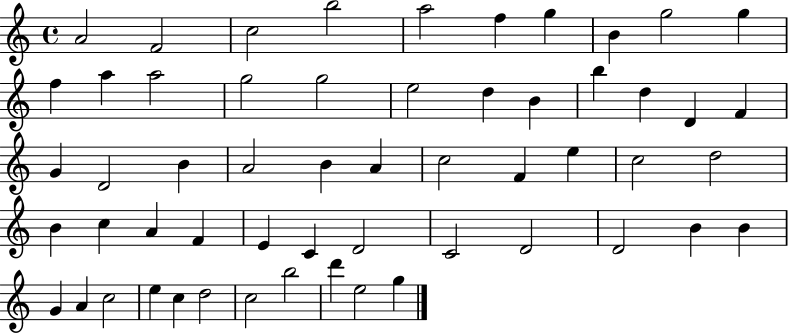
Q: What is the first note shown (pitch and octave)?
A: A4